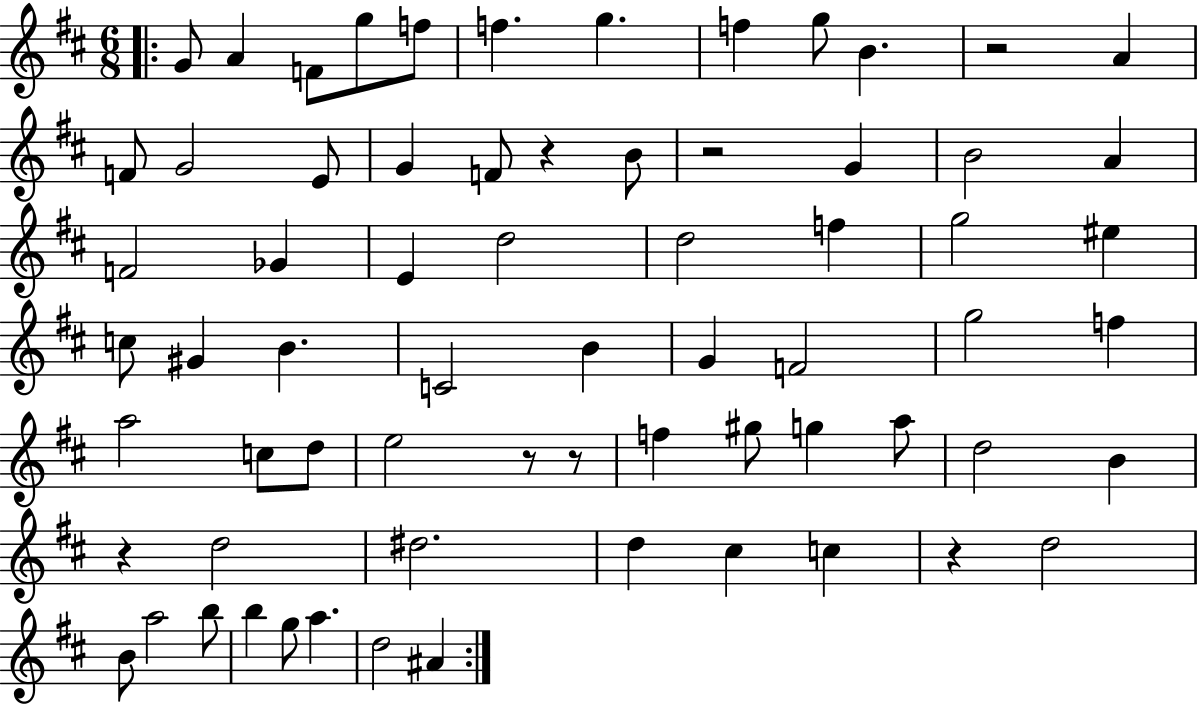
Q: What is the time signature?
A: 6/8